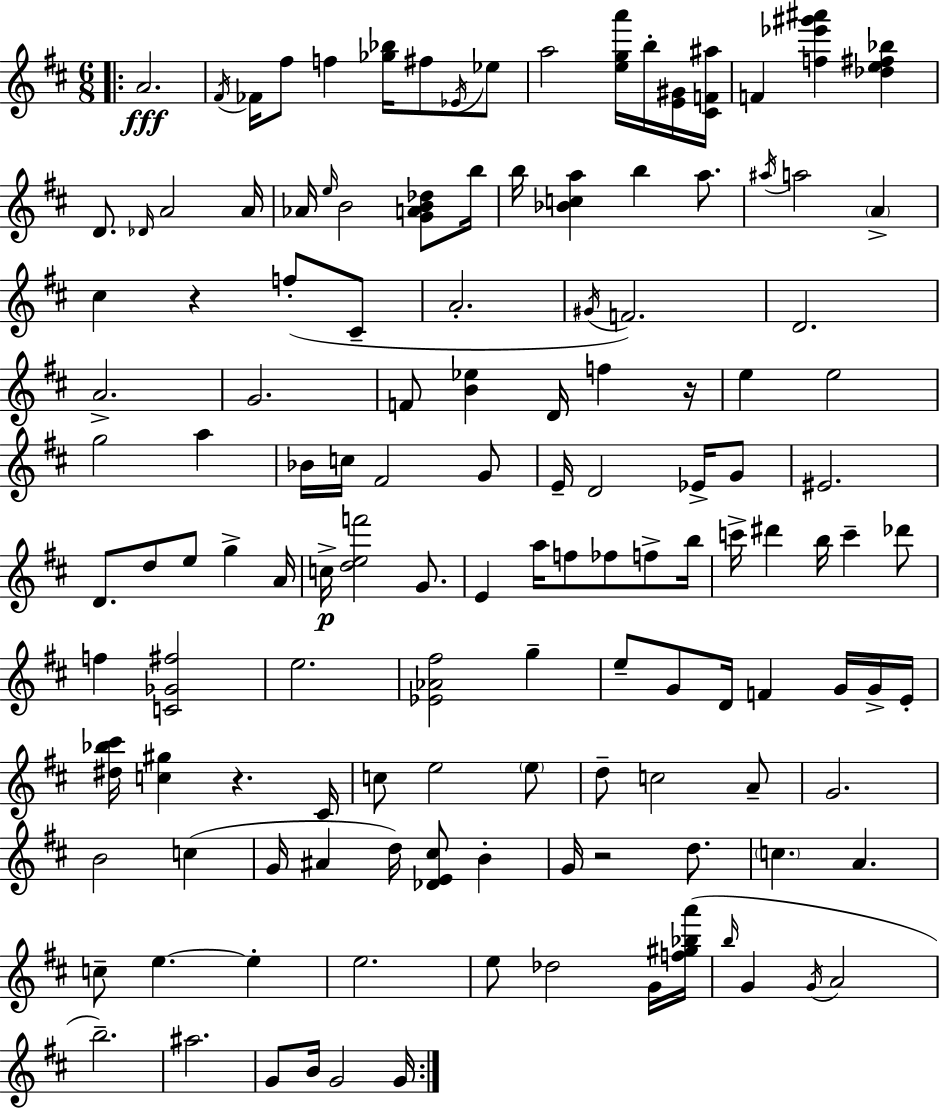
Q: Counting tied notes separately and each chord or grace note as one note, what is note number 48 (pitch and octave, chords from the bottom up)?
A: E5